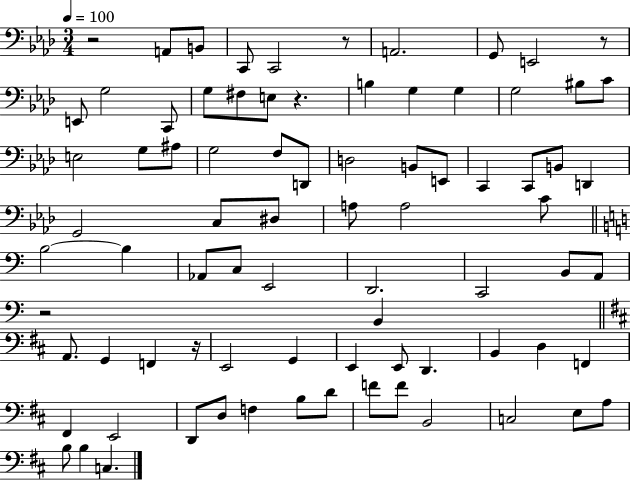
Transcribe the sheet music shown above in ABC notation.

X:1
T:
M:3/4
L:1/8
Q:1/4=100
K:Ab clef=bass
z4 =A,, =B,, | C,, C,,4 z | =A,,6 | G,, =E,,4 z |
=E,, G,4 C,, | G, ^F, =E, z3 | =B,2 G,2 G,2 | G,4 ^B, C |
=E,4 G, ^A, | G,4 F, =D,, | =D,4 =B,, =E,, | C,,2 C,, =B,, =D,,2 |
G,,4 C, ^D, | =A, =A,4 C ||
K:C clef=bass
B,4- B,2 | _A,, C, E,,4 | D,,6 | C,,4 B,, A,, |
z4 B,,2 ||
K:D clef=bass
A,,3/2 G,,2 =F,,2 z/2 | E,,4 G,,2 | E,,2 E,, D,,3 | B,,2 D,2 =F,,2 |
F,,2 E,,4 | D,, D, =F,2 B, D | =F =F B,,4 | =C,4 E, A, |
B, B,2 =C,3 |]